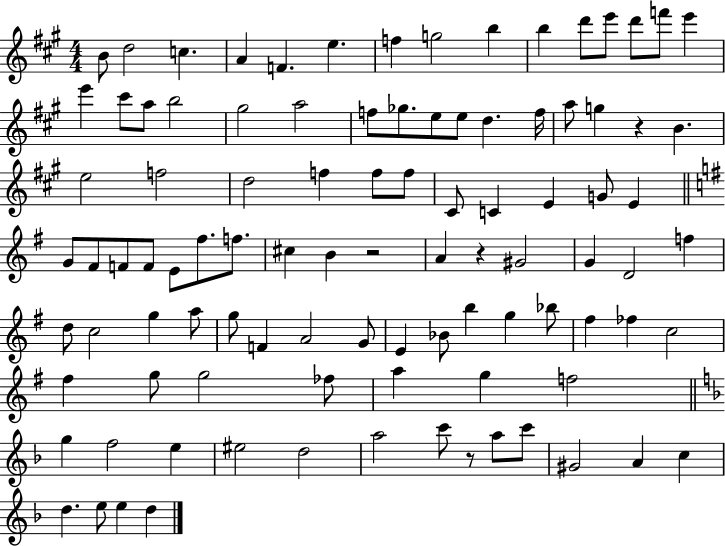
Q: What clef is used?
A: treble